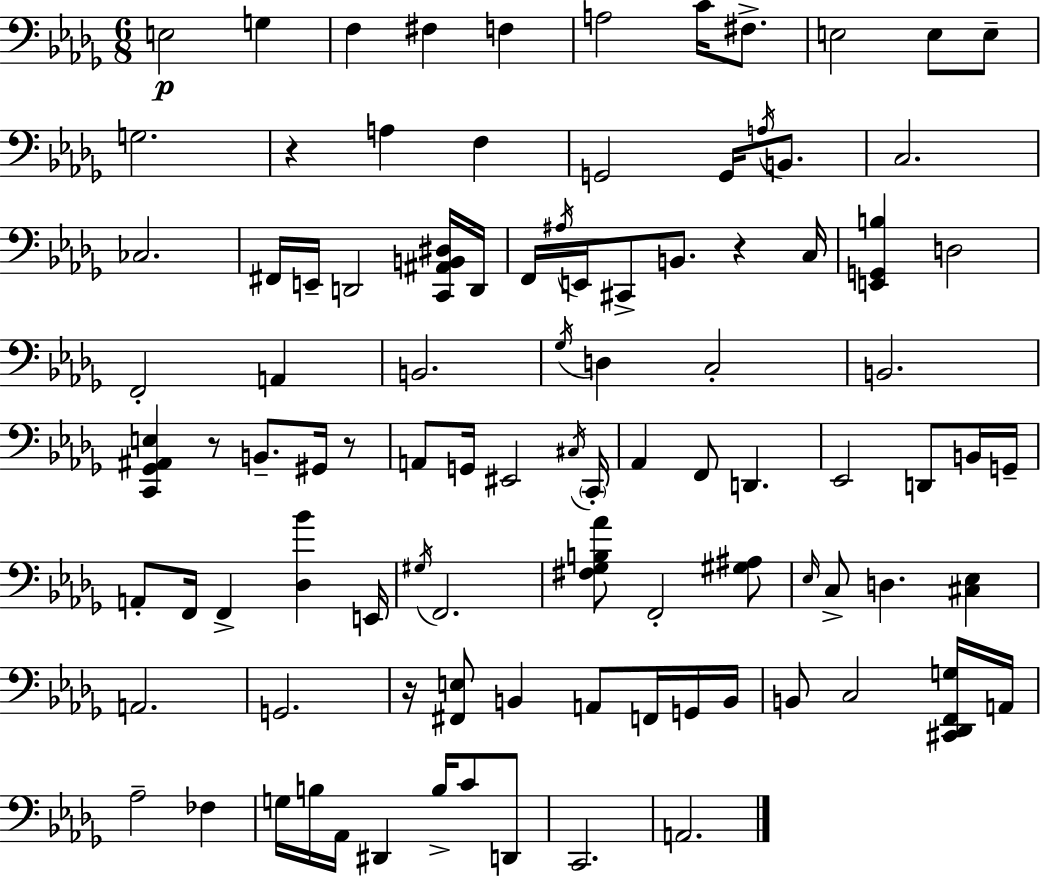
{
  \clef bass
  \numericTimeSignature
  \time 6/8
  \key bes \minor
  e2\p g4 | f4 fis4 f4 | a2 c'16 fis8.-> | e2 e8 e8-- | \break g2. | r4 a4 f4 | g,2 g,16 \acciaccatura { a16 } b,8. | c2. | \break ces2. | fis,16 e,16-- d,2 <c, ais, b, dis>16 d,16 | f,16 \acciaccatura { ais16 } e,16 cis,8-> b,8. r4 c16 | <e, g, b>4 d2 | \break f,2-. a,4 | b,2. | \acciaccatura { ges16 } d4 c2-. | b,2. | \break <c, ges, ais, e>4 r8 b,8.-- gis,16 r8 | a,8 g,16 eis,2 \acciaccatura { cis16 } \parenthesize c,16-. | aes,4 f,8 d,4. | ees,2 d,8 b,16 g,16-- | \break a,8-. f,16 f,4-> <des bes'>4 e,16 | \acciaccatura { gis16 } f,2. | <fis ges b aes'>8 f,2-. <gis ais>8 | \grace { ees16 } c8-> d4. <cis ees>4 | \break a,2. | g,2. | r16 <fis, e>8 b,4 a,8 f,16 g,16 b,16 | b,8 c2 <cis, des, f, g>16 a,16 | \break aes2-- fes4 | g16 b16 aes,16 dis,4 b16-> c'8 d,8 | c,2. | a,2. | \break \bar "|."
}